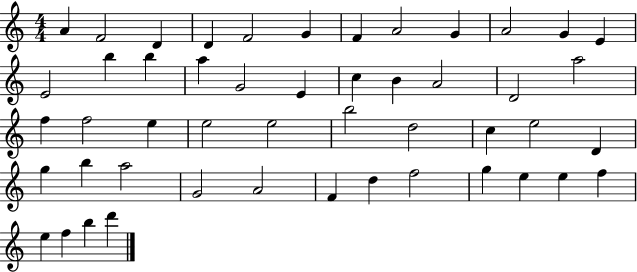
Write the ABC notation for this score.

X:1
T:
M:4/4
L:1/8
K:C
A2 F4 D2 | D2 F4 G2 | F2 A4 G2 | A4 G2 E2 |
E4 b2 b2 | a2 G4 E2 | c2 B2 A4 | D4 a4 |
f2 f4 e2 | e4 e4 | b4 d4 | c2 e4 D2 |
g2 b2 a4 | G4 A4 | F2 d2 f4 | g2 e2 e2 f2 |
e2 f2 b2 d'2 |]